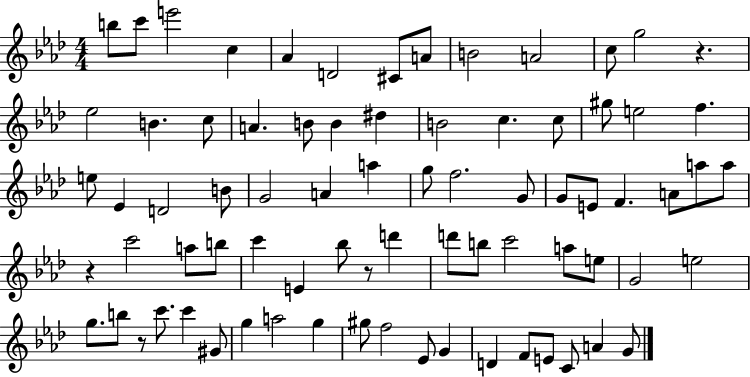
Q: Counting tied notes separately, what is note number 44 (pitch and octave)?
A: B5